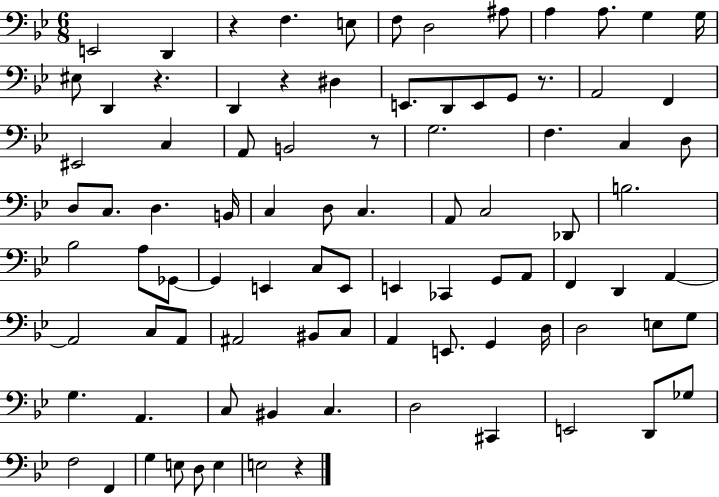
X:1
T:
M:6/8
L:1/8
K:Bb clef=bass
=E,,4 D,,2 | z2 F,3 =E, | F, D,4 ^A, | A,2 A,3/2 G,2 G,/2 |
^E, D,,2 z3 | D,,2 z2 ^D,2 | =E,,3/2 D,, =E,, G,, z3/2 | A,,4 F,,2 |
^E,,4 C,2 | A,, =B,,4 z | G,6 | F,3 C,2 D, |
D, C,3/2 D,3 =B,,/2 | C,2 D, C,3 | A,, C,4 _D,, | =B,6 |
B,4 A, _G,,- | _G,,2 =E,,2 C, =E,, | =E,,2 _C,,2 G,, A,, | F,,2 D,,2 A,,2- |
A,,4 C, A,, | ^A,,4 ^B,, C, | A,,2 =E,,3/2 G,,2 D,/2 | D,4 =E, G, |
G,3 A,,3 | C, ^B,,2 C,3 | D,4 ^C,,2 | =E,,4 D,, _G, |
F,4 F,,2 | G,2 =E, D, =E,2 | =E,4 z2 |]